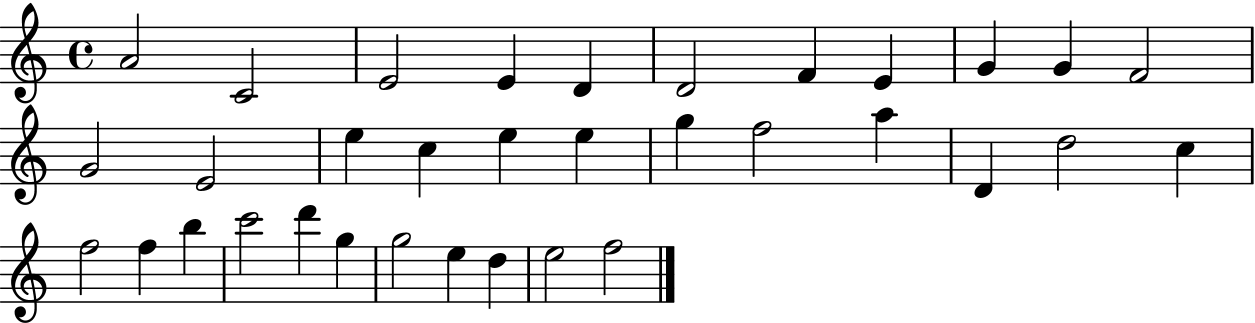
A4/h C4/h E4/h E4/q D4/q D4/h F4/q E4/q G4/q G4/q F4/h G4/h E4/h E5/q C5/q E5/q E5/q G5/q F5/h A5/q D4/q D5/h C5/q F5/h F5/q B5/q C6/h D6/q G5/q G5/h E5/q D5/q E5/h F5/h